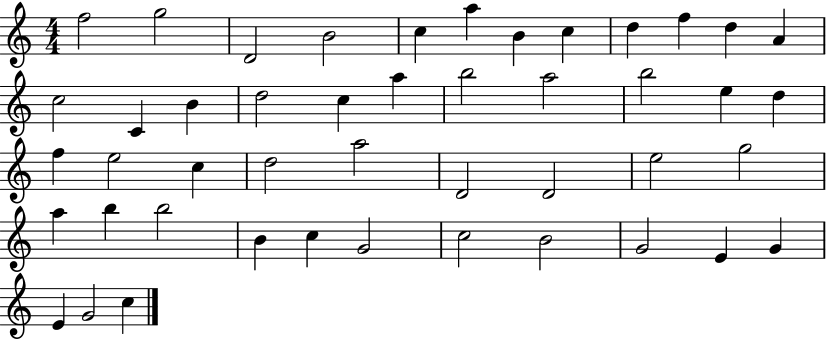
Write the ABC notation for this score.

X:1
T:
M:4/4
L:1/8
K:C
f4 g4 | D4 B4 | c2 a2 B2 c2 | d2 f2 d2 A2 |
c4 C2 B2 | d4 c2 a2 | b4 a4 | b4 e2 d2 |
f2 e4 c2 | d4 a4 | D4 D4 | e4 g4 |
a2 b2 b4 | B2 c2 G4 | c4 B4 | G4 E2 G2 |
E2 G4 c2 |]